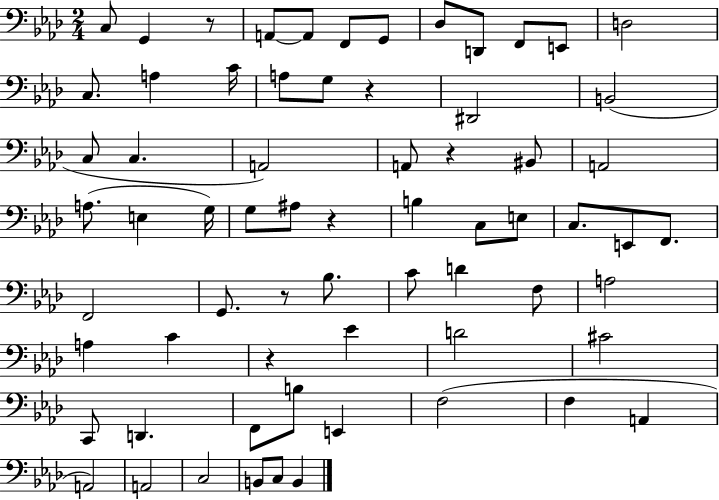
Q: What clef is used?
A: bass